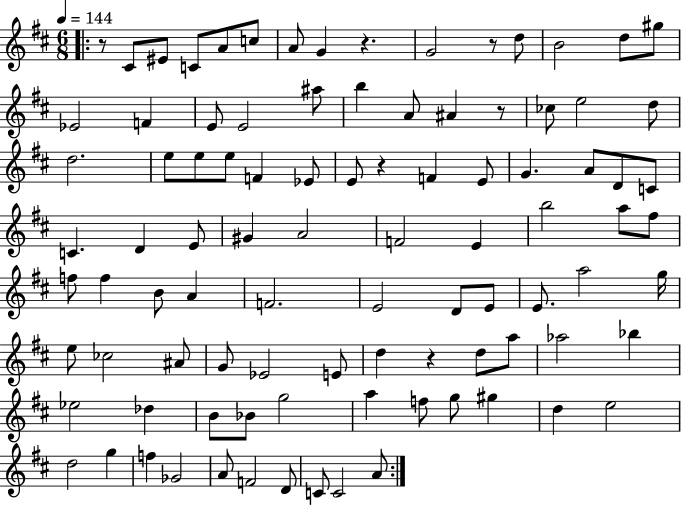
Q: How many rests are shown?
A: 6